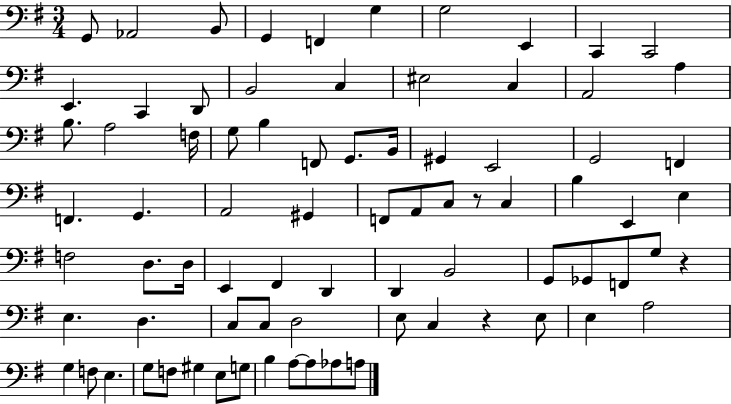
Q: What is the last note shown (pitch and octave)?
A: A3